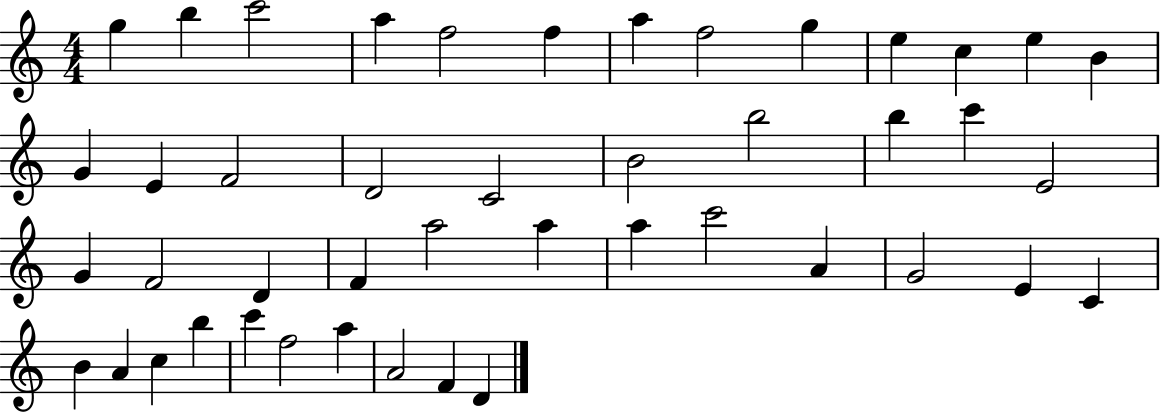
G5/q B5/q C6/h A5/q F5/h F5/q A5/q F5/h G5/q E5/q C5/q E5/q B4/q G4/q E4/q F4/h D4/h C4/h B4/h B5/h B5/q C6/q E4/h G4/q F4/h D4/q F4/q A5/h A5/q A5/q C6/h A4/q G4/h E4/q C4/q B4/q A4/q C5/q B5/q C6/q F5/h A5/q A4/h F4/q D4/q